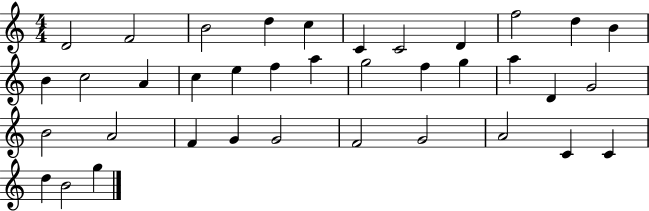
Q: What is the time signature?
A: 4/4